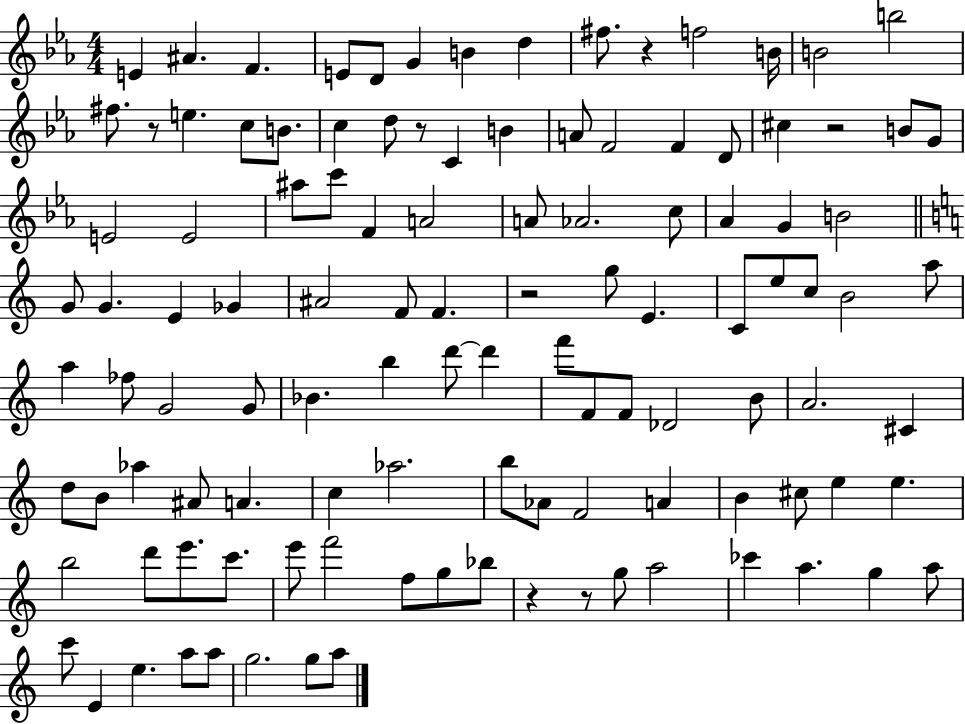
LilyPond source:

{
  \clef treble
  \numericTimeSignature
  \time 4/4
  \key ees \major
  e'4 ais'4. f'4. | e'8 d'8 g'4 b'4 d''4 | fis''8. r4 f''2 b'16 | b'2 b''2 | \break fis''8. r8 e''4. c''8 b'8. | c''4 d''8 r8 c'4 b'4 | a'8 f'2 f'4 d'8 | cis''4 r2 b'8 g'8 | \break e'2 e'2 | ais''8 c'''8 f'4 a'2 | a'8 aes'2. c''8 | aes'4 g'4 b'2 | \break \bar "||" \break \key c \major g'8 g'4. e'4 ges'4 | ais'2 f'8 f'4. | r2 g''8 e'4. | c'8 e''8 c''8 b'2 a''8 | \break a''4 fes''8 g'2 g'8 | bes'4. b''4 d'''8~ d'''4 | f'''8 f'8 f'8 des'2 b'8 | a'2. cis'4 | \break d''8 b'8 aes''4 ais'8 a'4. | c''4 aes''2. | b''8 aes'8 f'2 a'4 | b'4 cis''8 e''4 e''4. | \break b''2 d'''8 e'''8. c'''8. | e'''8 f'''2 f''8 g''8 bes''8 | r4 r8 g''8 a''2 | ces'''4 a''4. g''4 a''8 | \break c'''8 e'4 e''4. a''8 a''8 | g''2. g''8 a''8 | \bar "|."
}